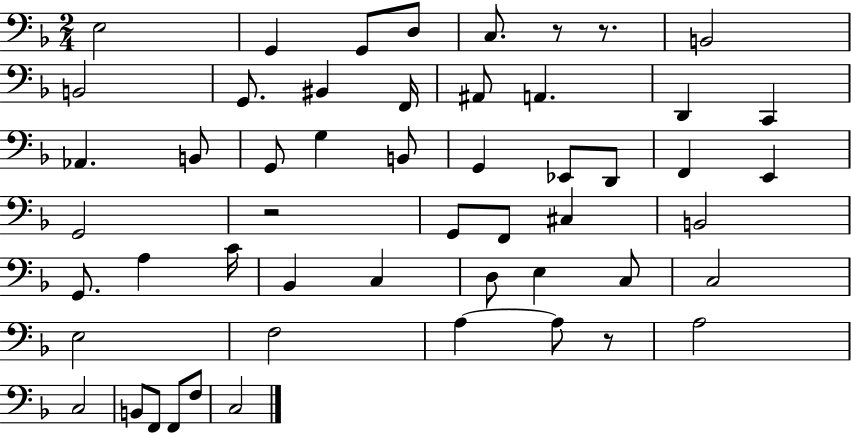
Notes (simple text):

E3/h G2/q G2/e D3/e C3/e. R/e R/e. B2/h B2/h G2/e. B#2/q F2/s A#2/e A2/q. D2/q C2/q Ab2/q. B2/e G2/e G3/q B2/e G2/q Eb2/e D2/e F2/q E2/q G2/h R/h G2/e F2/e C#3/q B2/h G2/e. A3/q C4/s Bb2/q C3/q D3/e E3/q C3/e C3/h E3/h F3/h A3/q A3/e R/e A3/h C3/h B2/e F2/e F2/e F3/e C3/h